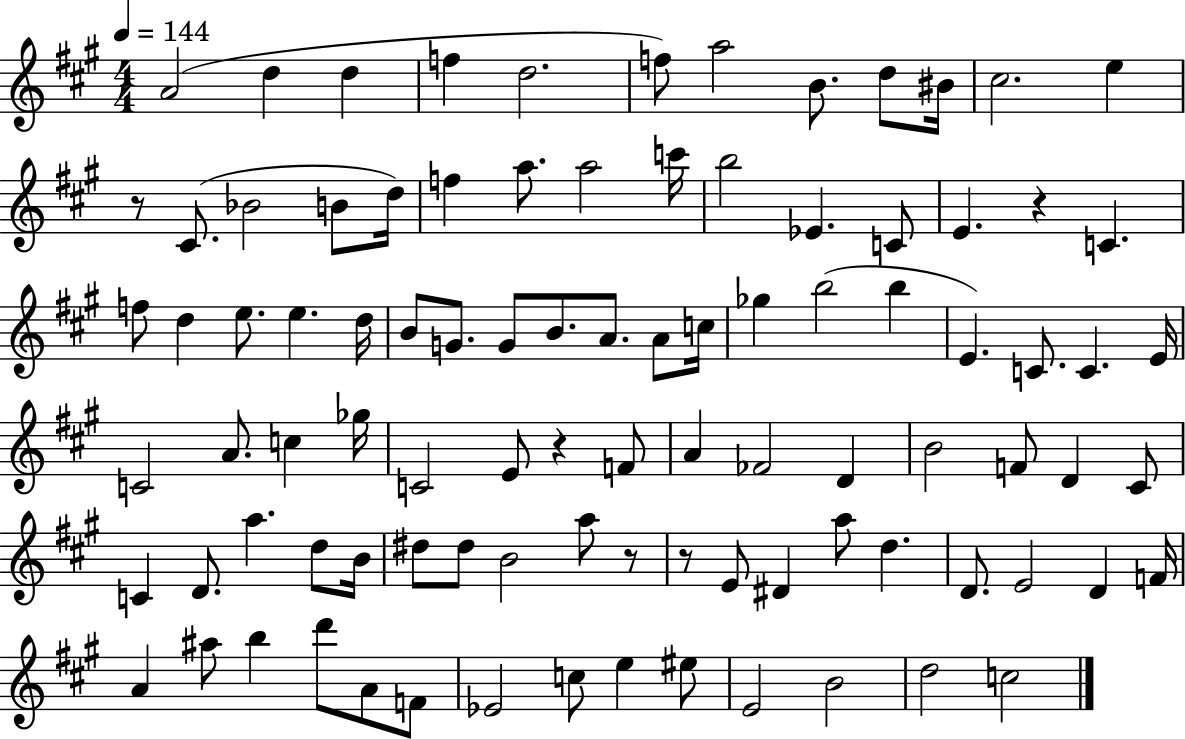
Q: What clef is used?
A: treble